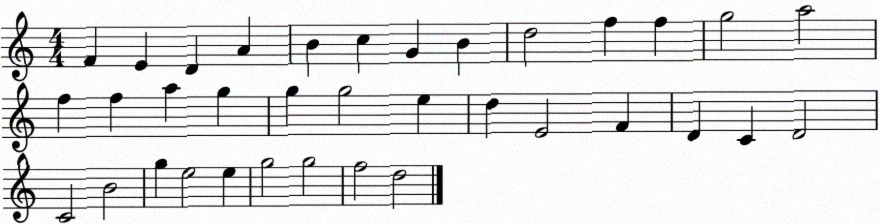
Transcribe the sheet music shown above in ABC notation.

X:1
T:
M:4/4
L:1/8
K:C
F2 E2 D2 A2 | B2 c2 G2 B2 | d4 f2 f2 | g4 a4 |
f2 f2 a2 g2 | g2 g4 e2 | d2 E4 F2 | D2 C2 D4 |
C4 B4 | g2 e4 e2 | g4 g4 | f4 d4 |]